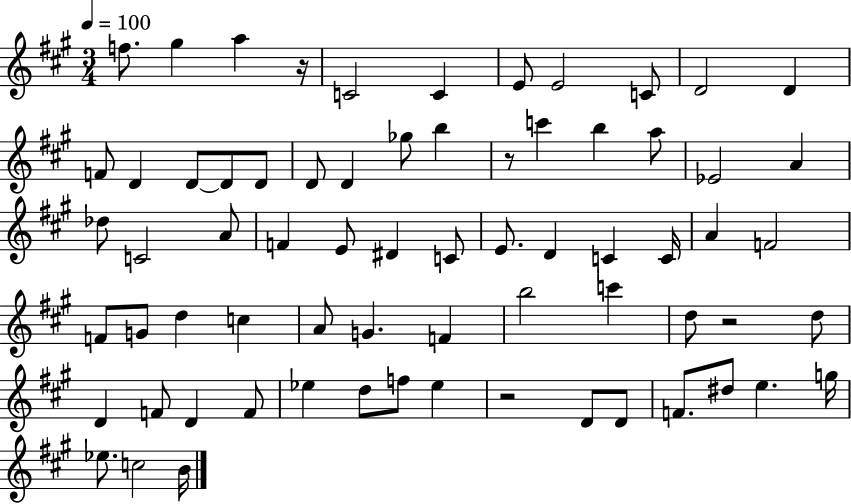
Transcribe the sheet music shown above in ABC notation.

X:1
T:
M:3/4
L:1/8
Q:1/4=100
K:A
=f3/2 g2 a2 z/2 | =C4 =C2 | E E4 =C | D4 D2 |
=F D2 D- D D | D D2 _g b2 | z =c'2 b2 a | _E4 A2 |
_d =C4 A | =F2 E ^D2 =C | E3/2 D2 =C2 =C/2 | A2 =F4 |
=F =G d2 =c2 | A =G3 =F2 | b4 =c'2 | d z4 d |
D2 =F D2 =F | _e2 d =f _e2 | z4 D D | =F3/2 ^d e3 =g/2 |
_e3/2 =c4 B/2 |]